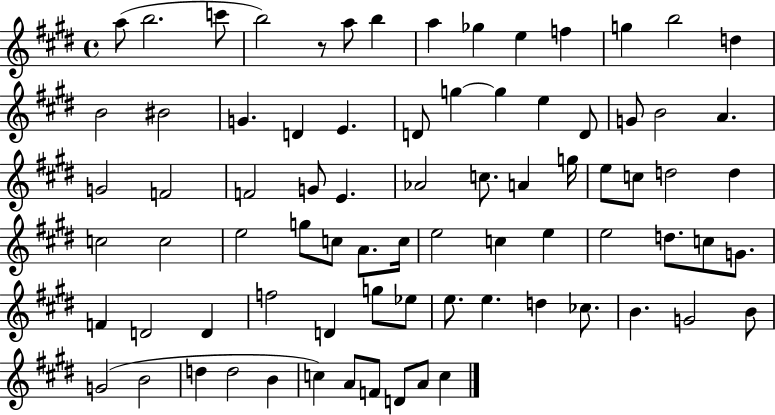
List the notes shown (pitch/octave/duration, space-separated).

A5/e B5/h. C6/e B5/h R/e A5/e B5/q A5/q Gb5/q E5/q F5/q G5/q B5/h D5/q B4/h B#4/h G4/q. D4/q E4/q. D4/e G5/q G5/q E5/q D4/e G4/e B4/h A4/q. G4/h F4/h F4/h G4/e E4/q. Ab4/h C5/e. A4/q G5/s E5/e C5/e D5/h D5/q C5/h C5/h E5/h G5/e C5/e A4/e. C5/s E5/h C5/q E5/q E5/h D5/e. C5/e G4/e. F4/q D4/h D4/q F5/h D4/q G5/e Eb5/e E5/e. E5/q. D5/q Cb5/e. B4/q. G4/h B4/e G4/h B4/h D5/q D5/h B4/q C5/q A4/e F4/e D4/e A4/e C5/q